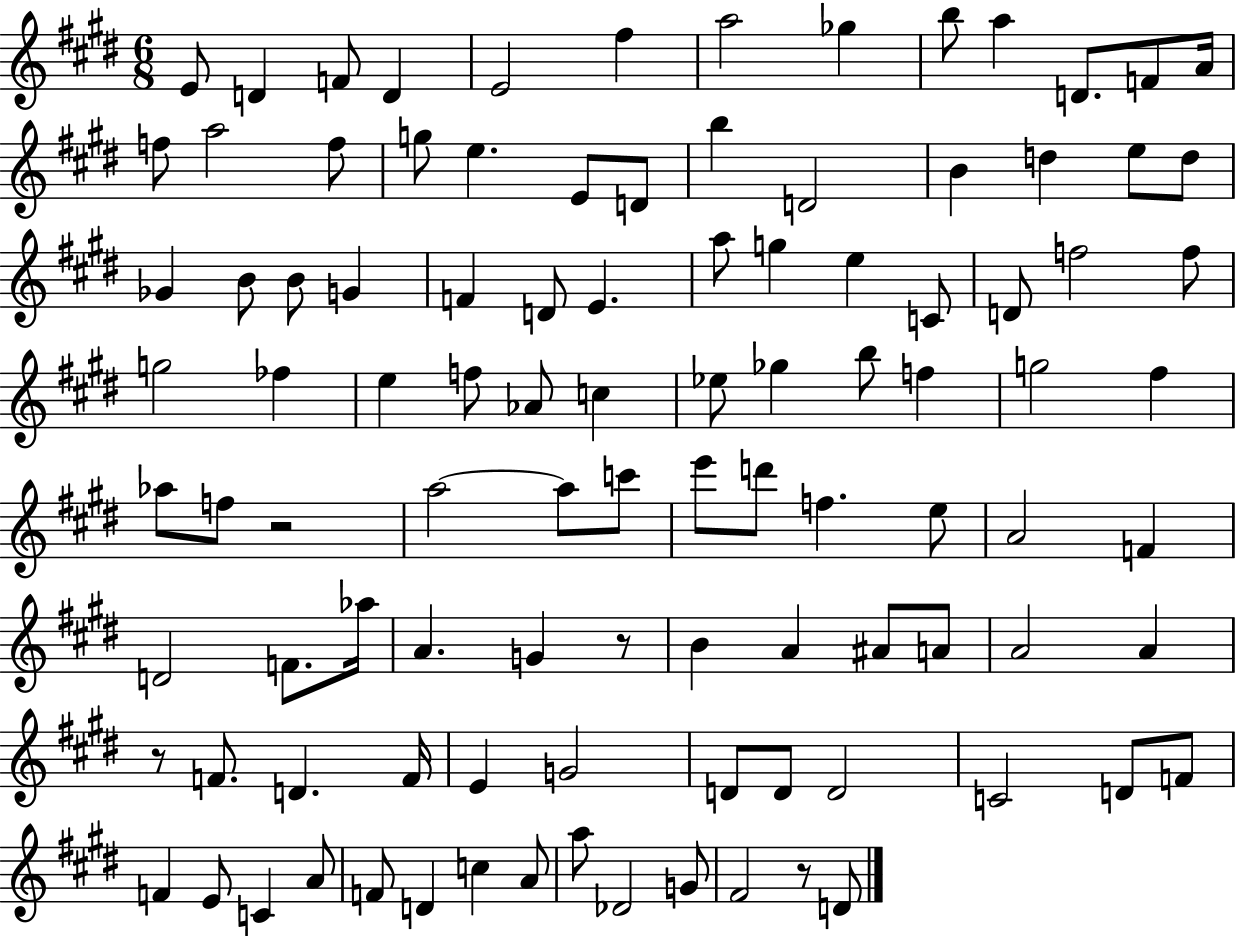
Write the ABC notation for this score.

X:1
T:
M:6/8
L:1/8
K:E
E =D2 =F =D2 | E4 f2 | a4 _g2 | b a2 =D3/2 =F A/2 |
=f a4 =f | =g e3 E =D | b2 =D4 | B2 =d2 e =d |
_G2 B B =G2 | =F2 =D E3 | a =g2 e2 =C | =D =f4 =f |
=g4 _f2 | e2 =f _A =c2 | _e _g2 b =f2 | =g4 f2 |
_a =f z4 | a4- a =c' | e' =d' =f3 e | A4 =F2 |
=D4 =F3/2 _a/2 | A3 =G2 z | B2 A2 ^A =A | A4 A2 |
z =F3/2 =D3 =F/2 | E2 =G4 | =D =D =D4 | =C4 =D =F |
=F2 E =C2 A | =F =D2 =c2 A | a _D4 =G | F4 z =D |]